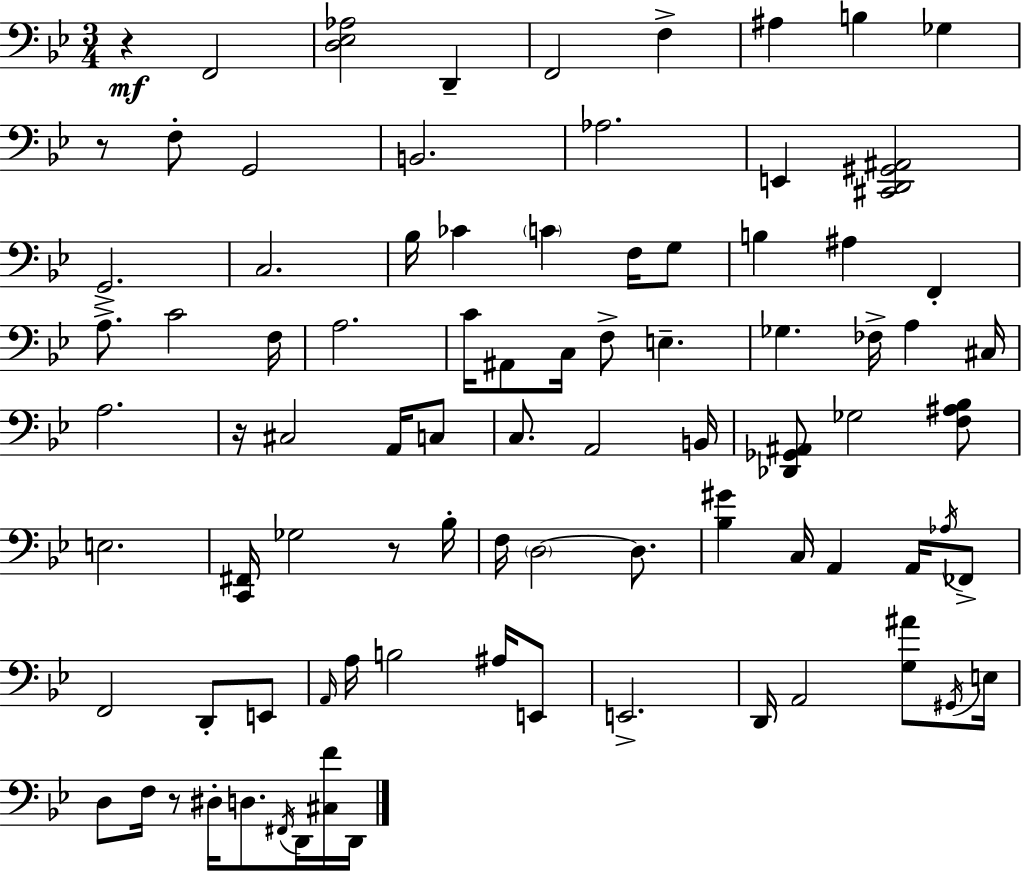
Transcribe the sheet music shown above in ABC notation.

X:1
T:
M:3/4
L:1/8
K:Bb clef=bass
!mf!z2 F,,4 | [D,E,_A,]4 !tenuto!D,,2 | F,,4 !accent!F,2 | ^A,2 =B,2 _G,2 |
z .F, G,,4 | =B,,6 | _A,6 | =E,,2 [^C,,D,,^G,,^A,,]4 |
!accent!G,,6 | C,6 | B,/2 _C2 =C2 F,/2 G, | =B,2 ^A,2 .F,,2 |
!accent!A,3/2 C4 F,/2 | A,6 | C/2 ^A,, C,/2 !accent!F, !tenuto!=E,3 | _G,3 !accent!_F,/2 A,2 ^C,/2 |
A,6 | z/2 ^C,4 A,,/2 =C, | C,3/2 A,,4 =B,,/2 | [_D,,_G,,^A,,] _G,4 [F,^A,B,] |
=E,6 | [C,,^F,,]/2 _G,4 z .B,/2 | F,/2 D,4- D,3/2 | [B,^G]2 C,/2 A,,2 A,,/2 {/_A,/2} !accent!_F,, |
F,,4 .D,, =E,, | {A,,/2} A,/2 =B,4 ^A,/2 =E,, | !accent!=E,,6 | D,,/2 A,,4 [G,^A] {/^G,,/2} =E,/2 |
D, F,/2 z .^D,/2 =D,3/2 {/^F,,/2} =D,,/2 [^C,=F]/2 =D,,/2 |]